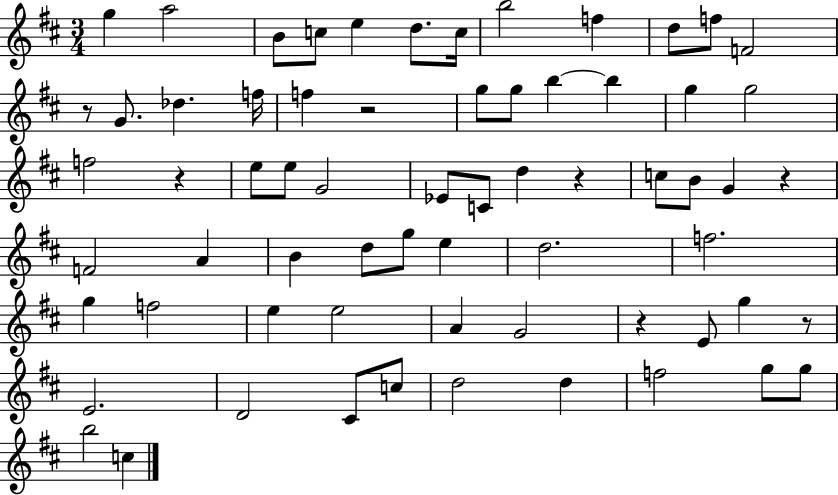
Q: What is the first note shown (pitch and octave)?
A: G5